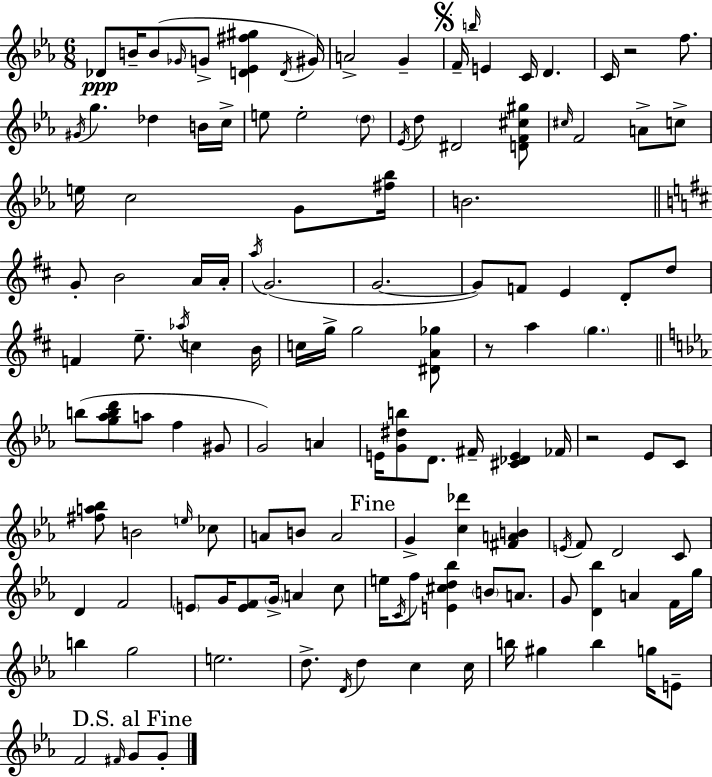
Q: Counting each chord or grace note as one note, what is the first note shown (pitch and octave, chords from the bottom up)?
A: Db4